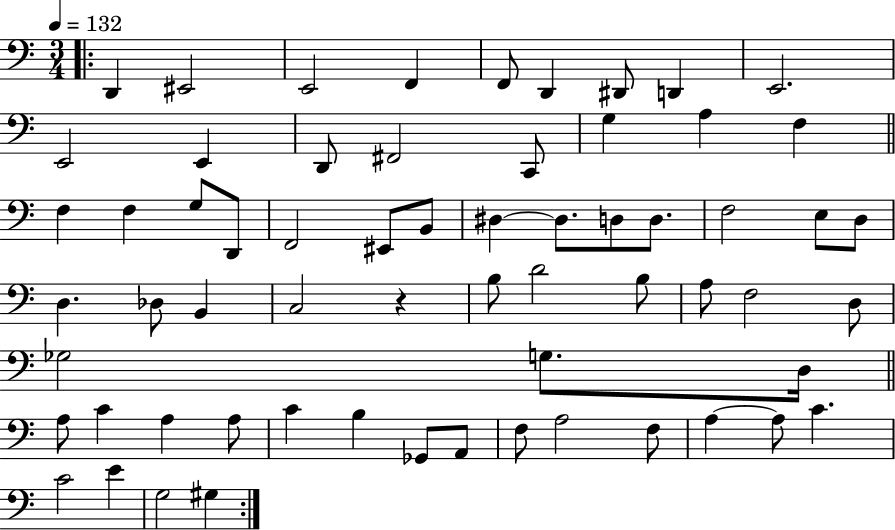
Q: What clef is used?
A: bass